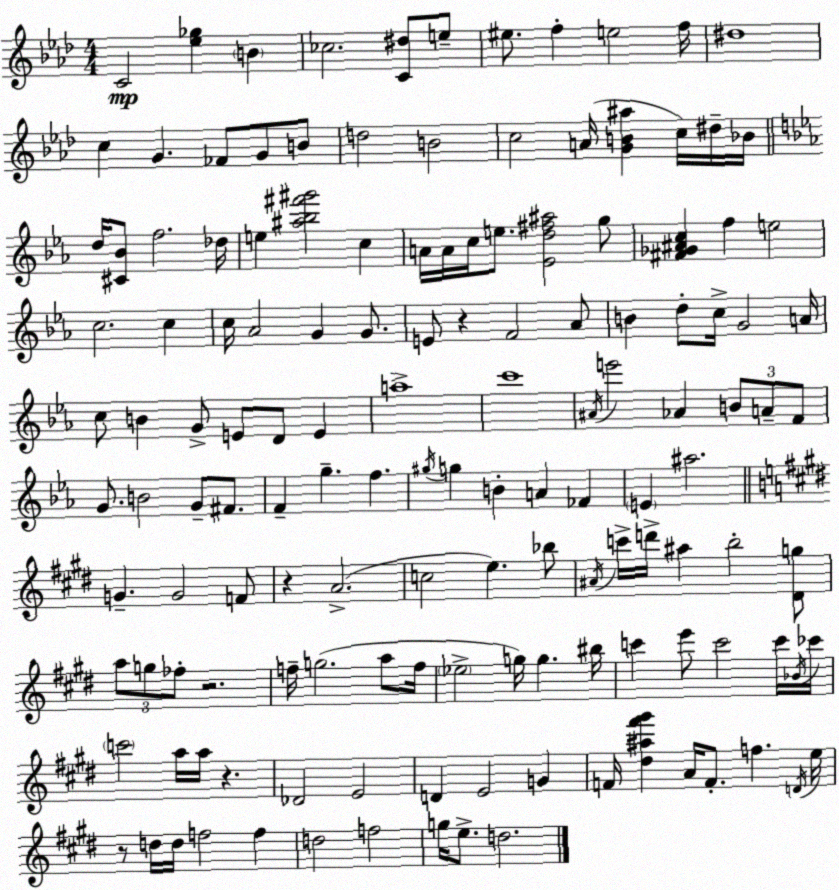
X:1
T:
M:4/4
L:1/8
K:Fm
!mp!C4 [e_g]2 =B2 | _c6 [=C^d] !tenuto!=e | ^e3/2 .f2 =e4 f/2 | ^d8 |
c2 G3 _F G =B | =d4 =B4 | c4 (=A/2 [G=B^a]2 c/2) !tenuto!^d/2 _B/2 ||
K:Eb
d/2 [^CB] f6 _d/2 | =e2 [^ab^f'^g']4 c2 | =A/2 =A/2 c/2 =e3/2 [_Ed^f^a]4 g | [^F_G^Ac]2 =f2 =e4 |
c6 c2 | c/2 A4 G2 G3/2 | =E z2 F4 A | =B2 .d !accent!c/2 G4 =A/2 |
c =B2 !accent!G =E D =E2 | !accent!=a8 | c'8 | {/^A/2} =e'4 _A2 (3=B !tenuto!=A F |
G3/2 =B4 !tenuto!G ^F3/2 | !tenuto!F2 !tenuto!g3 f3 | {/^g/2} =g2 .=B2 =A2 _F2 | =E2 ^a6 ||
K:E
!tenuto!=G3 =G4 =F | z2 (!accent!A6 | =c4 e3) _b | {/^A/2} !accent!=c'/2 !accent!=d'/2 ^a2 .b4 [^D=g] |
(3a =g ._f z6 | !tenuto!=f/2 (=g6 a =f/2 | !accent!_e4 =g/2) =g3 ^b/2 | =c'2 e' =c'4 =c'/2 {/_B/2} _c'/2 |
=c'4 a/2 a/2 z3 | _D4 E4 | =D2 E4 =G2 | =F/2 [d^a^f'g']2 =A/2 .=F3/2 =f3 {/=D/2} e/2 |
z =d/2 =d/2 =f4 =f2 | =d4 =f4 | =g/2 !accent!e3/2 =d6 |]